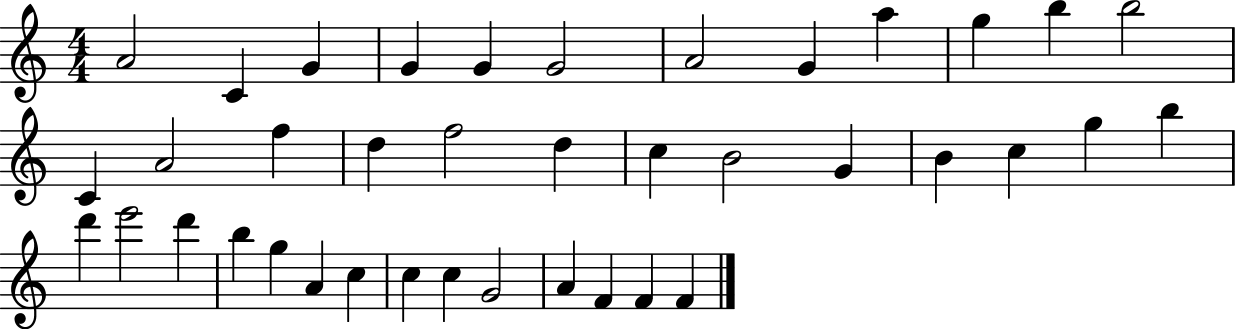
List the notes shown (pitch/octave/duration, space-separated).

A4/h C4/q G4/q G4/q G4/q G4/h A4/h G4/q A5/q G5/q B5/q B5/h C4/q A4/h F5/q D5/q F5/h D5/q C5/q B4/h G4/q B4/q C5/q G5/q B5/q D6/q E6/h D6/q B5/q G5/q A4/q C5/q C5/q C5/q G4/h A4/q F4/q F4/q F4/q